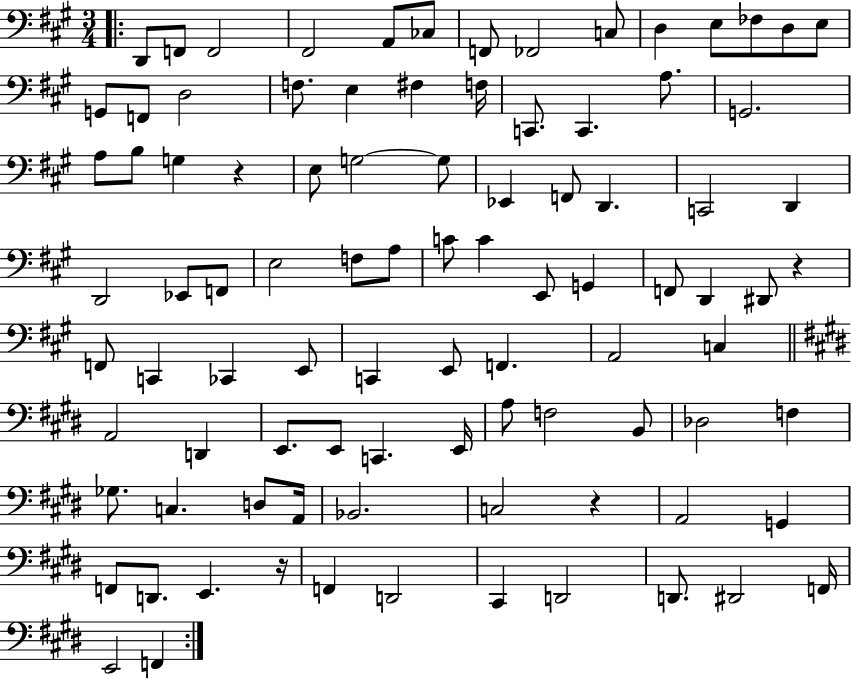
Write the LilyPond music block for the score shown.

{
  \clef bass
  \numericTimeSignature
  \time 3/4
  \key a \major
  \repeat volta 2 { \bar ".|:" d,8 f,8 f,2 | fis,2 a,8 ces8 | f,8 fes,2 c8 | d4 e8 fes8 d8 e8 | \break g,8 f,8 d2 | f8. e4 fis4 f16 | c,8. c,4. a8. | g,2. | \break a8 b8 g4 r4 | e8 g2~ g8 | ees,4 f,8 d,4. | c,2 d,4 | \break d,2 ees,8 f,8 | e2 f8 a8 | c'8 c'4 e,8 g,4 | f,8 d,4 dis,8 r4 | \break f,8 c,4 ces,4 e,8 | c,4 e,8 f,4. | a,2 c4 | \bar "||" \break \key e \major a,2 d,4 | e,8. e,8 c,4. e,16 | a8 f2 b,8 | des2 f4 | \break ges8. c4. d8 a,16 | bes,2. | c2 r4 | a,2 g,4 | \break f,8 d,8. e,4. r16 | f,4 d,2 | cis,4 d,2 | d,8. dis,2 f,16 | \break e,2 f,4 | }
}